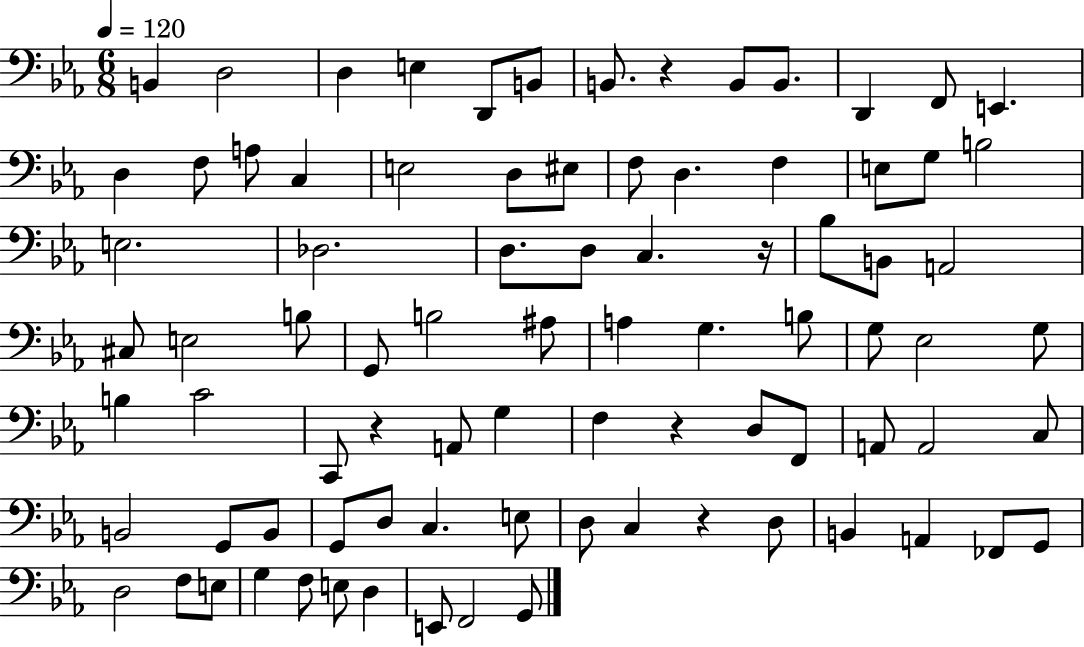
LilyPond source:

{
  \clef bass
  \numericTimeSignature
  \time 6/8
  \key ees \major
  \tempo 4 = 120
  b,4 d2 | d4 e4 d,8 b,8 | b,8. r4 b,8 b,8. | d,4 f,8 e,4. | \break d4 f8 a8 c4 | e2 d8 eis8 | f8 d4. f4 | e8 g8 b2 | \break e2. | des2. | d8. d8 c4. r16 | bes8 b,8 a,2 | \break cis8 e2 b8 | g,8 b2 ais8 | a4 g4. b8 | g8 ees2 g8 | \break b4 c'2 | c,8 r4 a,8 g4 | f4 r4 d8 f,8 | a,8 a,2 c8 | \break b,2 g,8 b,8 | g,8 d8 c4. e8 | d8 c4 r4 d8 | b,4 a,4 fes,8 g,8 | \break d2 f8 e8 | g4 f8 e8 d4 | e,8 f,2 g,8 | \bar "|."
}